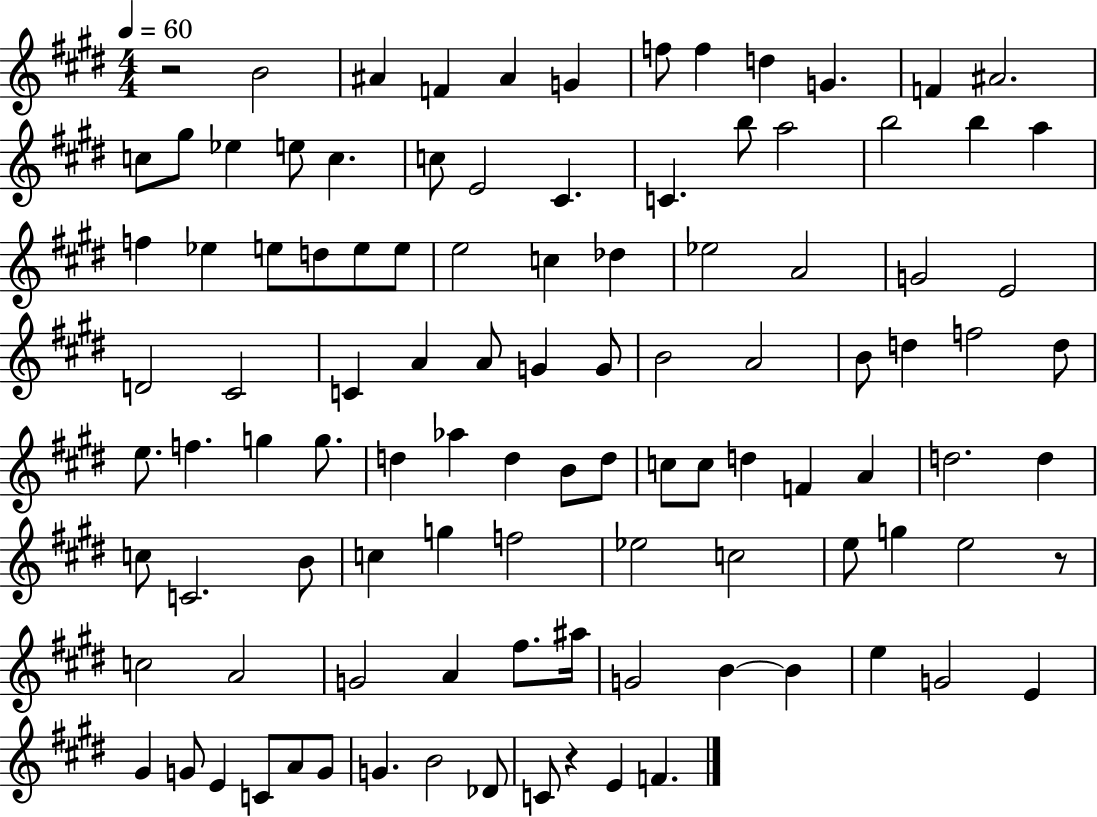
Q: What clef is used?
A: treble